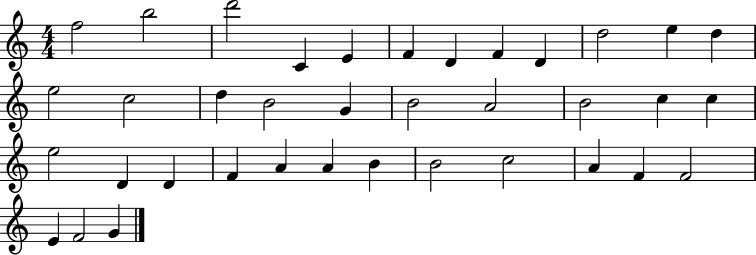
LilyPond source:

{
  \clef treble
  \numericTimeSignature
  \time 4/4
  \key c \major
  f''2 b''2 | d'''2 c'4 e'4 | f'4 d'4 f'4 d'4 | d''2 e''4 d''4 | \break e''2 c''2 | d''4 b'2 g'4 | b'2 a'2 | b'2 c''4 c''4 | \break e''2 d'4 d'4 | f'4 a'4 a'4 b'4 | b'2 c''2 | a'4 f'4 f'2 | \break e'4 f'2 g'4 | \bar "|."
}